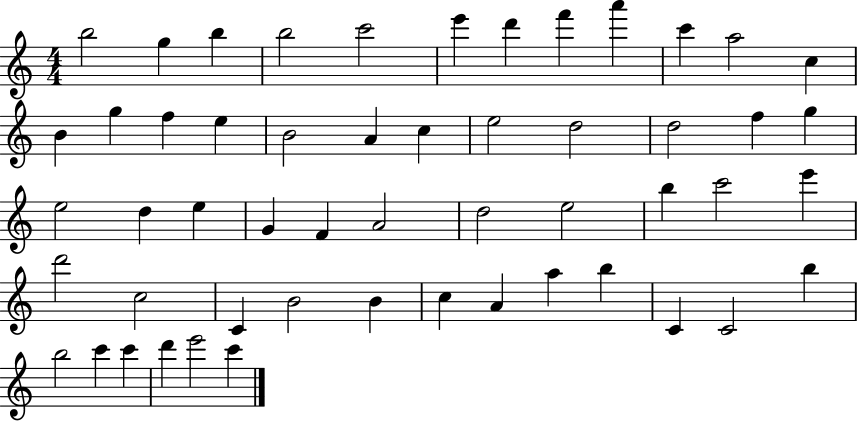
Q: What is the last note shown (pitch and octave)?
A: C6